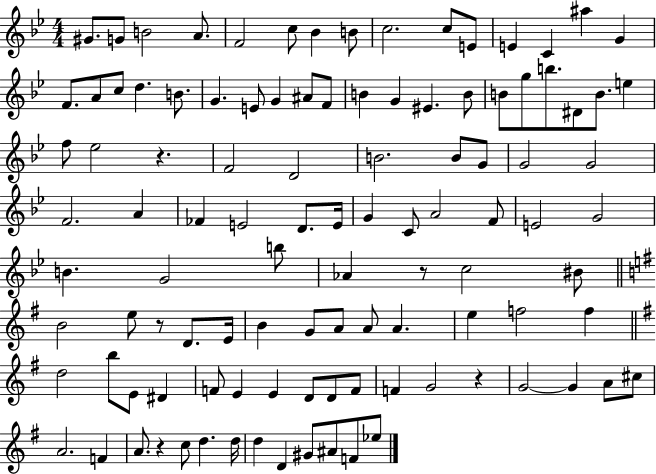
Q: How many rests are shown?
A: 5